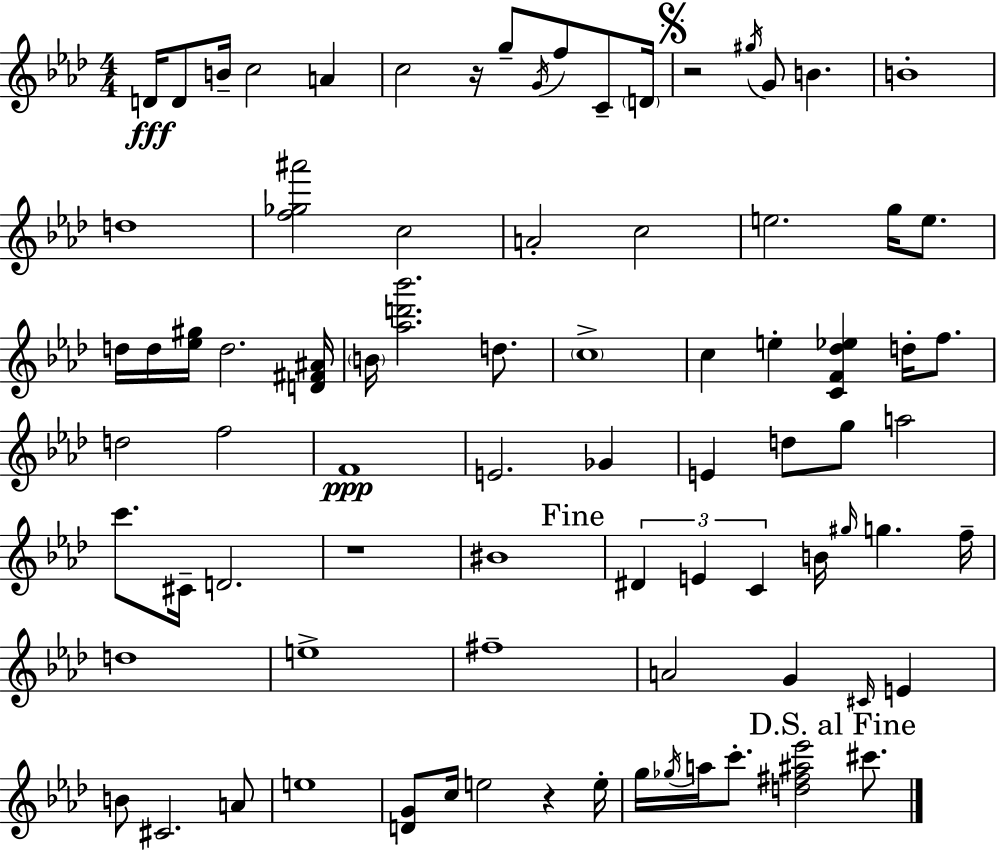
X:1
T:
M:4/4
L:1/8
K:Ab
!fff!=D/2 =D !tenuto!=B/2 c4 =A2 | c4 z/2 !tenuto!g {/G/2} f !tenuto!C =D/2 !segno!| z4 {/^g/2} =G =B3 | .=B8 |
=d8 | [f_g^a']4 c4 | .=A4 c4 | =e6 g/2 =e3/2 |
=d/2 =d/2 [e^g]/2 =d6 [=D^F^A]/2 | =B/2 [a=d'_b']6 =d3/2 | !accent!c8 | c2 .=e2 [CFd_e]2 .=d/2 f3/2 |
=d4 f4 | !ppp!F8 | =E6 _G2 | =E2 =d g =a4 |
c'3/2 !tenuto!^C/2 =D6 | z8 | ^B8 "^Fine"| (3^D2 =E2 C2 =B/2 {^g/2} =g3 !tenuto!f/2 |
=d8 | !accent!=e8 | !tenuto!^f8 | =A4 G2 {^C/2} =E2 |
=B ^C6 =A | =e8 | [=DG] c/2 =e4 z2 .=e/2 | g/2 {/_g/2} =a/2 .c'3/2 [=d^f^ae']4 ^c'3/2 "^D.S. al Fine"|]